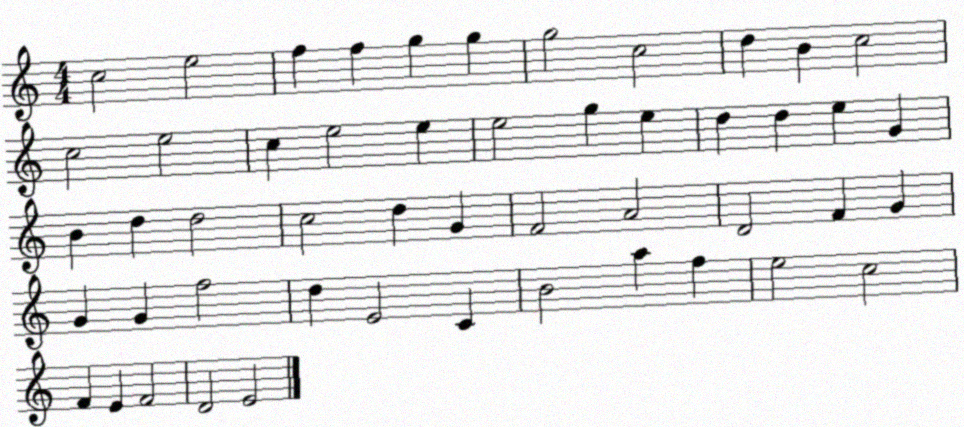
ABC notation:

X:1
T:
M:4/4
L:1/8
K:C
c4 e4 | f2 f2 g2 g2 | g4 c4 | d2 B2 c4 |
c4 e4 | c2 e4 e2 | e4 g2 e2 | d2 d2 e2 G2 |
B2 d2 d4 | c4 d2 G2 | F4 A4 | D4 F2 G2 |
G2 G2 f4 | d2 E4 C2 | B4 a2 f2 | e4 c4 |
F2 E2 F4 | D4 E4 |]